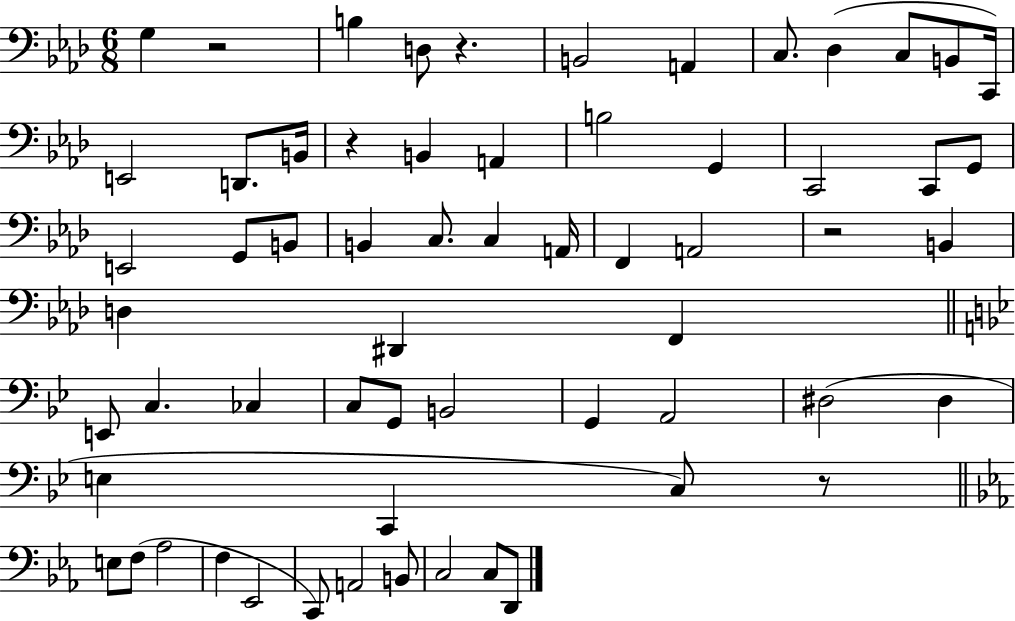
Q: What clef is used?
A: bass